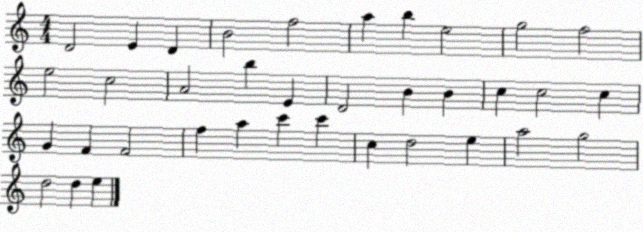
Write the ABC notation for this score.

X:1
T:
M:4/4
L:1/8
K:C
D4 E2 D2 | B4 f4 | a2 b2 e4 | g4 f4 |
e4 c4 | A4 b2 E2 | D4 B2 B2 | c2 c4 c2 |
G2 F2 F4 | f2 a2 c'2 c'2 | c2 d4 e2 | a4 g4 |
d4 d2 e2 |]